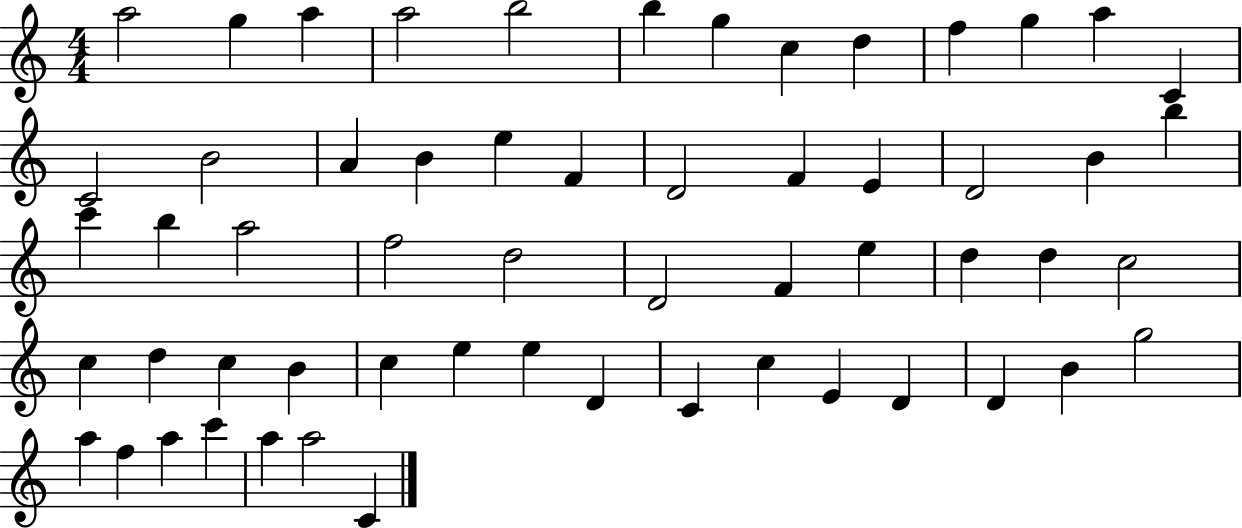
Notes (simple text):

A5/h G5/q A5/q A5/h B5/h B5/q G5/q C5/q D5/q F5/q G5/q A5/q C4/q C4/h B4/h A4/q B4/q E5/q F4/q D4/h F4/q E4/q D4/h B4/q B5/q C6/q B5/q A5/h F5/h D5/h D4/h F4/q E5/q D5/q D5/q C5/h C5/q D5/q C5/q B4/q C5/q E5/q E5/q D4/q C4/q C5/q E4/q D4/q D4/q B4/q G5/h A5/q F5/q A5/q C6/q A5/q A5/h C4/q